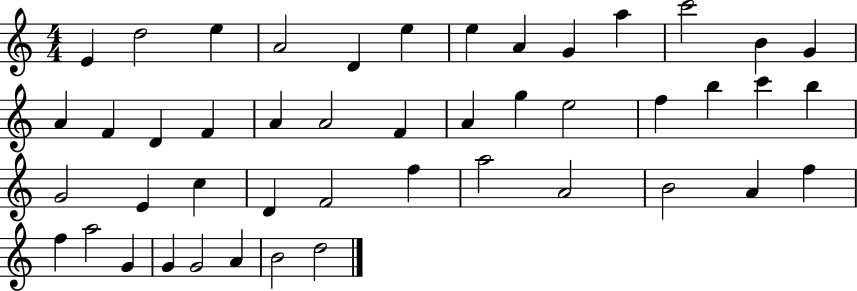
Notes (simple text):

E4/q D5/h E5/q A4/h D4/q E5/q E5/q A4/q G4/q A5/q C6/h B4/q G4/q A4/q F4/q D4/q F4/q A4/q A4/h F4/q A4/q G5/q E5/h F5/q B5/q C6/q B5/q G4/h E4/q C5/q D4/q F4/h F5/q A5/h A4/h B4/h A4/q F5/q F5/q A5/h G4/q G4/q G4/h A4/q B4/h D5/h